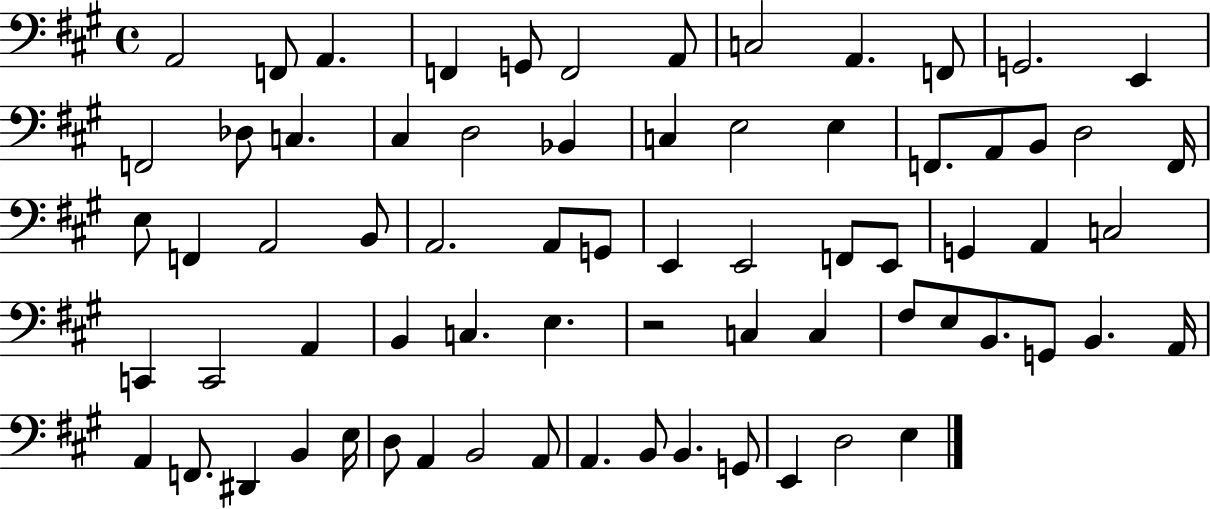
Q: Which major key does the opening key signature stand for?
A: A major